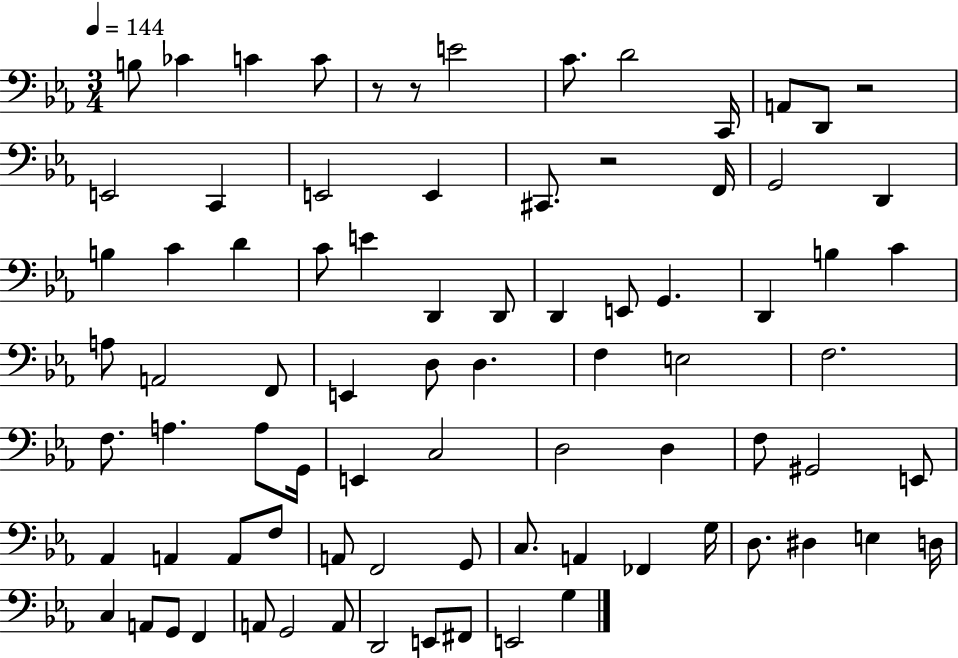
{
  \clef bass
  \numericTimeSignature
  \time 3/4
  \key ees \major
  \tempo 4 = 144
  b8 ces'4 c'4 c'8 | r8 r8 e'2 | c'8. d'2 c,16 | a,8 d,8 r2 | \break e,2 c,4 | e,2 e,4 | cis,8. r2 f,16 | g,2 d,4 | \break b4 c'4 d'4 | c'8 e'4 d,4 d,8 | d,4 e,8 g,4. | d,4 b4 c'4 | \break a8 a,2 f,8 | e,4 d8 d4. | f4 e2 | f2. | \break f8. a4. a8 g,16 | e,4 c2 | d2 d4 | f8 gis,2 e,8 | \break aes,4 a,4 a,8 f8 | a,8 f,2 g,8 | c8. a,4 fes,4 g16 | d8. dis4 e4 d16 | \break c4 a,8 g,8 f,4 | a,8 g,2 a,8 | d,2 e,8 fis,8 | e,2 g4 | \break \bar "|."
}